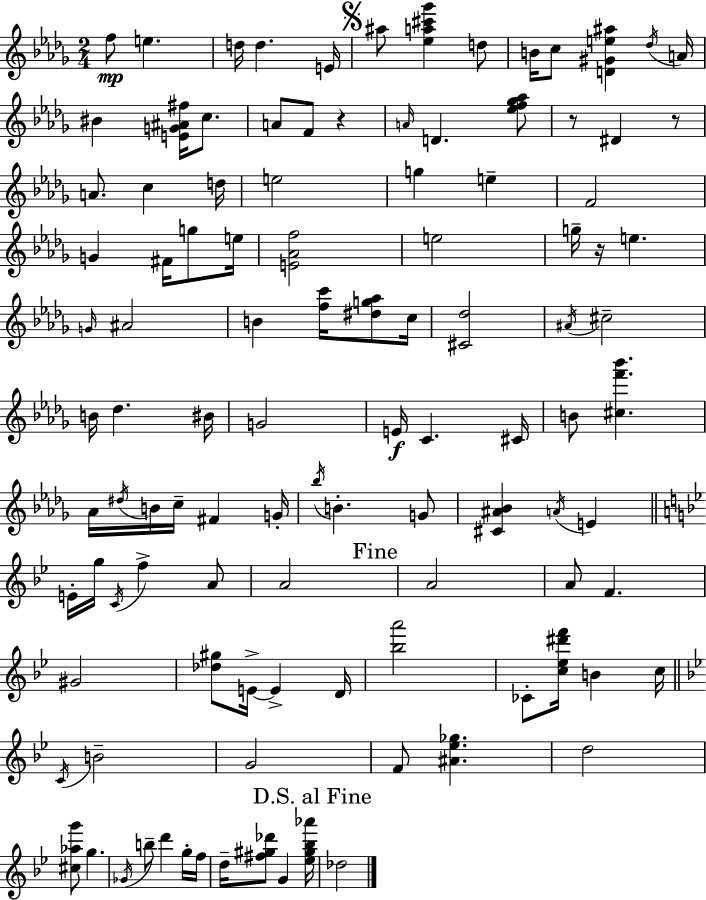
{
  \clef treble
  \numericTimeSignature
  \time 2/4
  \key bes \minor
  f''8\mp e''4. | d''16 d''4. e'16 | \mark \markup { \musicglyph "scripts.segno" } ais''8 <ees'' a'' cis''' ges'''>4 d''8 | b'16 c''8 <d' gis' e'' ais''>4 \acciaccatura { des''16 } a'16 | \break bis'4 <e' g' ais' fis''>16 c''8. | a'8 f'8 r4 | \grace { a'16 } d'4. <ees'' f'' ges'' aes''>8 | r8 dis'4 r8 | \break a'8. c''4 d''16 | e''2 | g''4 e''4-- | f'2 | \break g'4 fis'16 g''8 e''16 | <e' aes' f''>2 | e''2 | g''16-- r16 e''4. | \break \grace { g'16 } ais'2 | b'4 <f'' c'''>16 <dis'' g'' aes''>8 c''16 | <cis' des''>2 | \acciaccatura { ais'16 } cis''2-- | \break b'16 des''4. bis'16 | g'2 | e'16\f c'4. cis'16 | b'8 <cis'' f''' bes'''>4. | \break aes'16 \acciaccatura { dis''16 } b'16 c''16-- fis'4 g'16-. | \acciaccatura { bes''16 } b'4.-. g'8 | <cis' ais' bes'>4 \acciaccatura { a'16 } e'4 | \bar "||" \break \key bes \major e'16-. g''16 \acciaccatura { c'16 } f''4-> a'8 | a'2 | \once \override Score.RehearsalMark.break-visibility = #begin-of-line-invisible \once \override Score.RehearsalMark.self-alignment-X = #RIGHT \mark "Fine" a'2 | a'8 f'4. | \break gis'2 | <des'' gis''>8 e'16->~ e'4-> d'16 | <bes'' a'''>2 | ces'8-. <c'' ees'' dis''' f'''>16 b'4 c''16 | \break \bar "||" \break \key bes \major \acciaccatura { c'16 } b'2-- | g'2 | f'8 <ais' ees'' ges''>4. | d''2 | \break <cis'' aes'' g'''>8 g''4. | \acciaccatura { ges'16 } b''8-- d'''4 g''16-. f''16 | d''16-- <fis'' gis'' des'''>8 g'4 <ees'' gis'' bes'' aes'''>16 | des''2 | \break \once \override Score.RehearsalMark.break-visibility = #begin-of-line-invisible \once \override Score.RehearsalMark.self-alignment-X = #RIGHT \mark "D.S. al Fine" \bar "|."
}